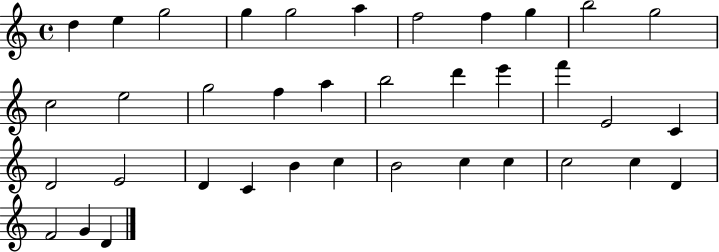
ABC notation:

X:1
T:
M:C
L:1/8
K:C
d2 e2 g4 | g2 g4 a2 | f4 f2 g2 | b4 g4 |
c4 e4 | g4 f2 a2 | b4 d'2 e'2 | f'2 E4 C2 |
D4 E4 | D2 C2 B2 c2 | B4 c2 c2 | c4 c2 D2 |
F4 G2 D2 |]